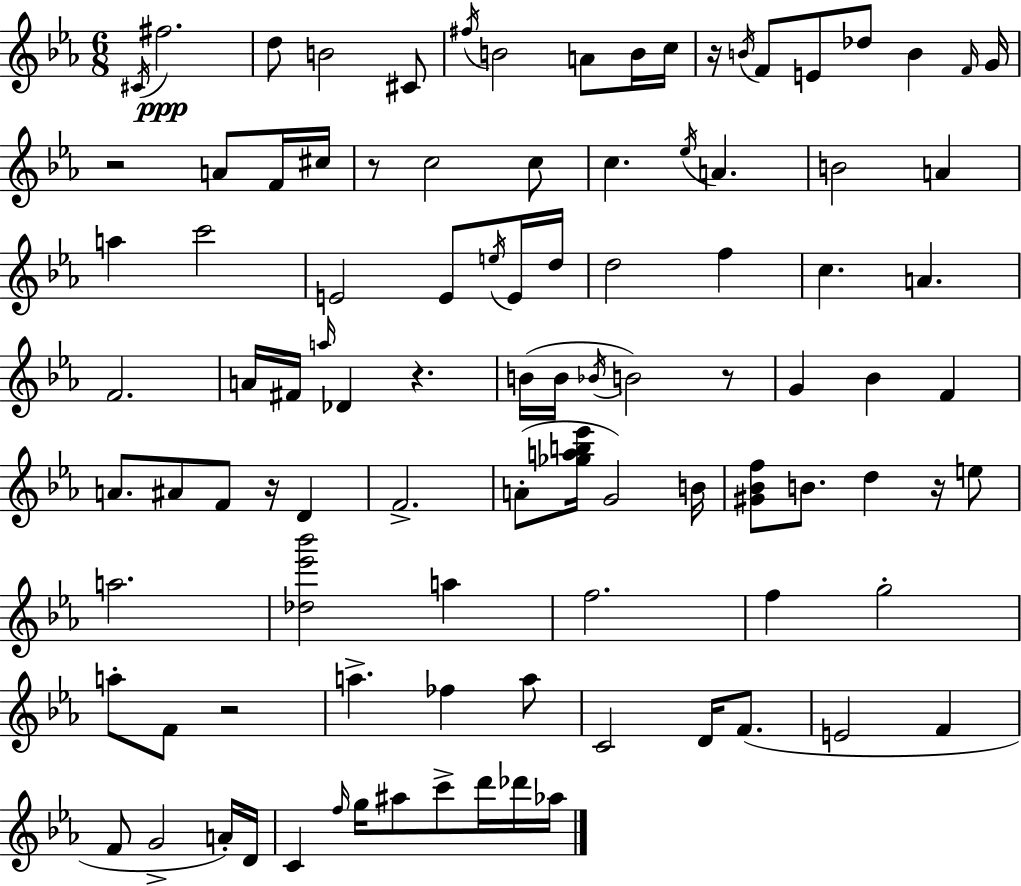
{
  \clef treble
  \numericTimeSignature
  \time 6/8
  \key c \minor
  \acciaccatura { cis'16 }\ppp fis''2. | d''8 b'2 cis'8 | \acciaccatura { fis''16 } b'2 a'8 b'16 c''16 | r16 \acciaccatura { b'16 } f'8 e'8 des''8 b'4 \grace { f'16 } g'16 | \break r2 a'8 f'16 cis''16 | r8 c''2 c''8 | c''4. \acciaccatura { ees''16 } a'4. | b'2 a'4 | \break a''4 c'''2 | e'2 e'8 \acciaccatura { e''16 } e'16 d''16 | d''2 f''4 | c''4. a'4. | \break f'2. | a'16 fis'16 \grace { a''16 } des'4 r4. | b'16( b'16 \acciaccatura { bes'16 }) b'2 r8 | g'4 bes'4 f'4 | \break a'8. ais'8 f'8 r16 d'4 | f'2.-> | a'8-.( <ges'' a'' b'' ees'''>16 g'2) b'16 | <gis' bes' f''>8 b'8. d''4 r16 e''8 | \break a''2. | <des'' ees''' bes'''>2 a''4 | f''2. | f''4 g''2-. | \break a''8-. f'8 r2 | a''4.-> fes''4 a''8 | c'2 d'16 f'8.( | e'2 f'4 | \break f'8 g'2-> a'16-.) d'16 | c'4 \grace { f''16 } g''16 ais''8 c'''8-> d'''16 des'''16 aes''16 | \bar "|."
}